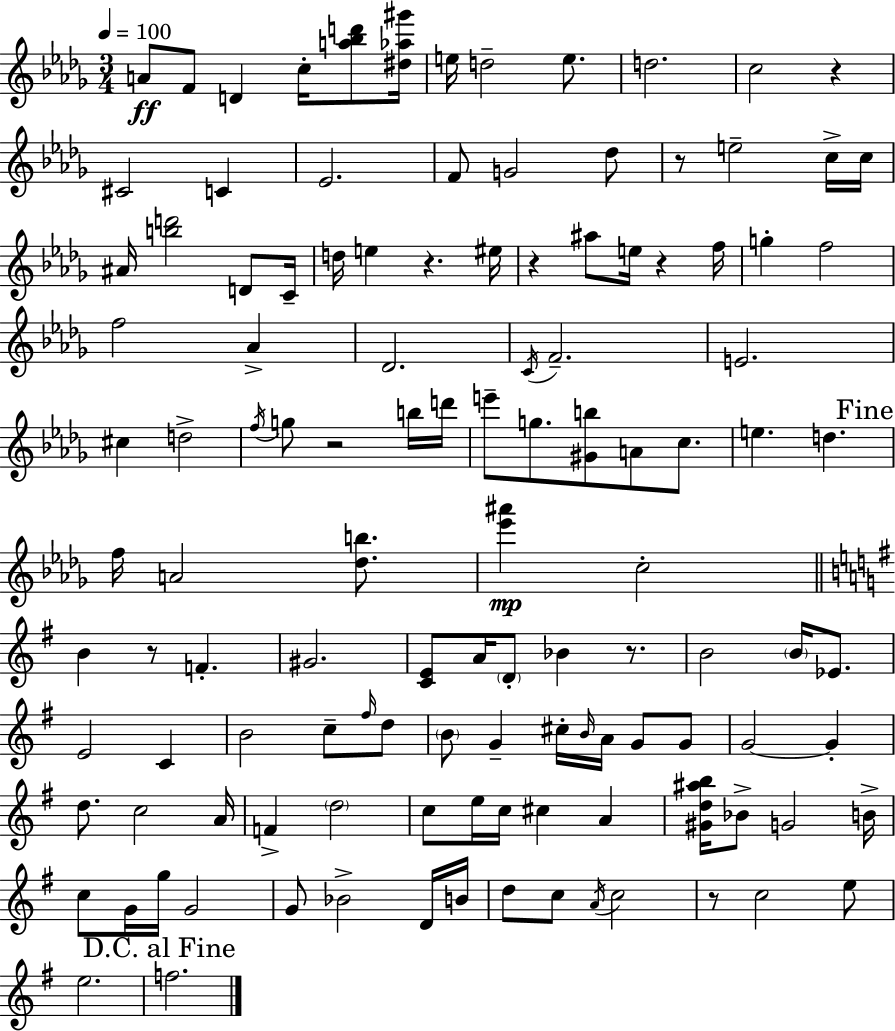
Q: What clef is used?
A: treble